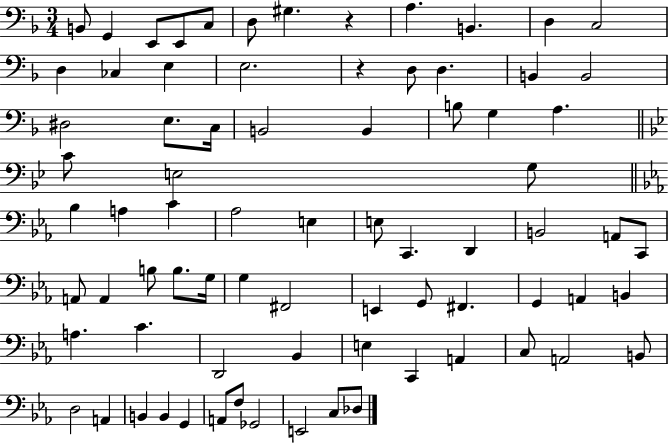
{
  \clef bass
  \numericTimeSignature
  \time 3/4
  \key f \major
  b,8 g,4 e,8 e,8 c8 | d8 gis4. r4 | a4. b,4. | d4 c2 | \break d4 ces4 e4 | e2. | r4 d8 d4. | b,4 b,2 | \break dis2 e8. c16 | b,2 b,4 | b8 g4 a4. | \bar "||" \break \key bes \major c'8 e2 g8 | \bar "||" \break \key c \minor bes4 a4 c'4 | aes2 e4 | e8 c,4. d,4 | b,2 a,8 c,8 | \break a,8 a,4 b8 b8. g16 | g4 fis,2 | e,4 g,8 fis,4. | g,4 a,4 b,4 | \break a4. c'4. | d,2 bes,4 | e4 c,4 a,4 | c8 a,2 b,8 | \break d2 a,4 | b,4 b,4 g,4 | a,8 f8 ges,2 | e,2 c8 des8 | \break \bar "|."
}